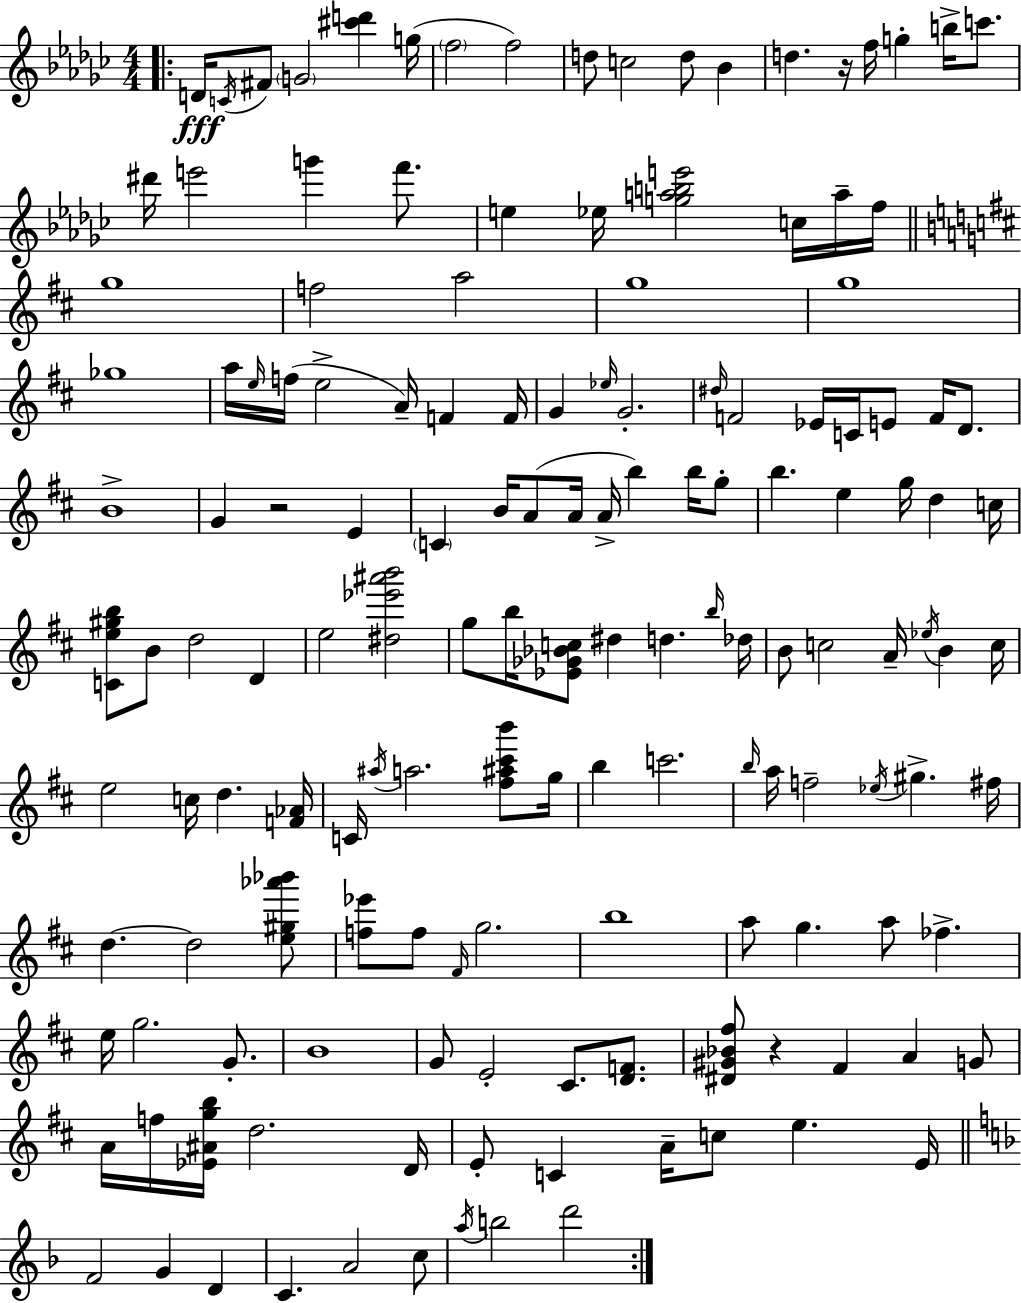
D4/s {C4/s} F#4/e G4/h [C#6,D6]/q G5/s F5/h F5/h D5/e C5/h D5/e Bb4/q D5/q. R/s F5/s G5/q B5/s C6/e. D#6/s E6/h G6/q F6/e. E5/q Eb5/s [G5,A5,B5,E6]/h C5/s A5/s F5/s G5/w F5/h A5/h G5/w G5/w Gb5/w A5/s {E5/s} F5/s E5/h A4/s F4/q F4/s G4/q {Eb5/s} G4/h. {D#5/s} F4/h Eb4/s C4/s E4/e F4/s D4/e. B4/w G4/q R/h E4/q C4/q B4/s A4/e A4/s A4/s B5/q B5/s G5/e B5/q. E5/q G5/s D5/q C5/s [C4,E5,G#5,B5]/e B4/e D5/h D4/q E5/h [D#5,Eb6,A#6,B6]/h G5/e B5/s [Eb4,Gb4,Bb4,C5]/e D#5/q D5/q. {B5/s} Db5/s B4/e C5/h A4/s {Eb5/s} B4/q C5/s E5/h C5/s D5/q. [F4,Ab4]/s C4/s {A#5/s} A5/h. [F#5,A#5,C#6,B6]/e G5/s B5/q C6/h. {B5/s} A5/s F5/h {Eb5/s} G#5/q. F#5/s D5/q. D5/h [E5,G#5,Ab6,Bb6]/e [F5,Eb6]/e F5/e {F#4/s} G5/h. B5/w A5/e G5/q. A5/e Fb5/q. E5/s G5/h. G4/e. B4/w G4/e E4/h C#4/e. [D4,F4]/e. [D#4,G#4,Bb4,F#5]/e R/q F#4/q A4/q G4/e A4/s F5/s [Eb4,A#4,G5,B5]/s D5/h. D4/s E4/e C4/q A4/s C5/e E5/q. E4/s F4/h G4/q D4/q C4/q. A4/h C5/e {A5/s} B5/h D6/h